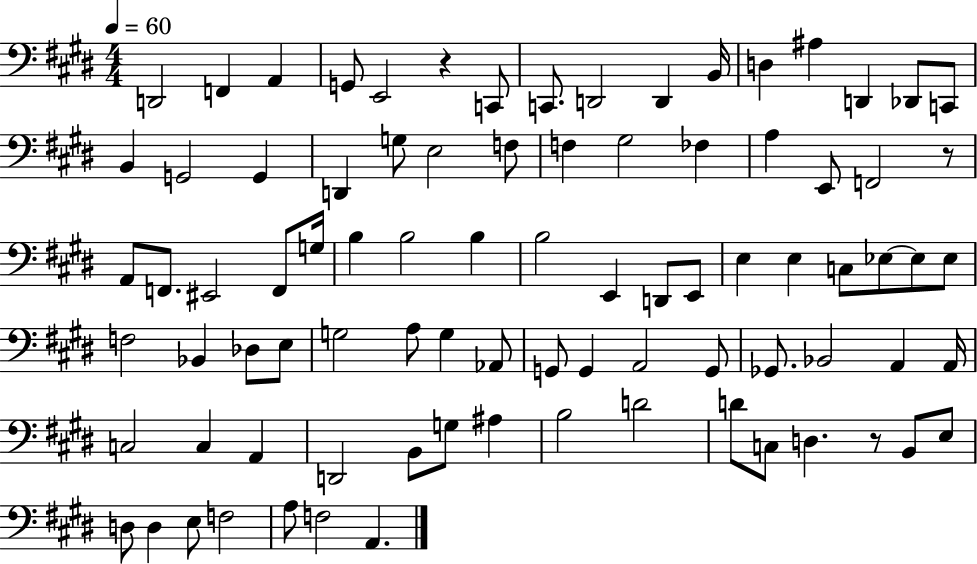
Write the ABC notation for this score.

X:1
T:
M:4/4
L:1/8
Q:1/4=60
K:E clef=bass
=D,,4 =F,,2 A,,2 | =G,, E,,4 z2 =C,, | =C,,3/2 =D,,4 =D,,2 B,,/2 | =D,2 ^A,2 =D,,2 _D,, =C,, |
B,,2 =G,,4 =G,,2 | =D,,2 =G, E,4 =F, | =F,2 G,4 _F,2 | A,2 E,, =F,,4 z |
A,, =F,,3/2 ^E,,4 =F,, =G,/2 | B,2 B,4 B,2 | B,4 E,,2 =D,, E,, | E,2 E,2 =C, _E,- _E, _E, |
=F,4 _B,,2 _D, E, | =G,4 A, =G,2 _A,, | =G,, =G,,2 A,,4 =G,, | _G,,3/2 _B,,4 A,,2 A,,/2 |
=C,4 =C,2 A,,2 | =D,,4 B,, =G, ^A,2 | B,4 =D4 | =D =C, =D,3 z B,, E, |
=D, =D,2 E, =F,4 | A, =F,4 A,,3 |]